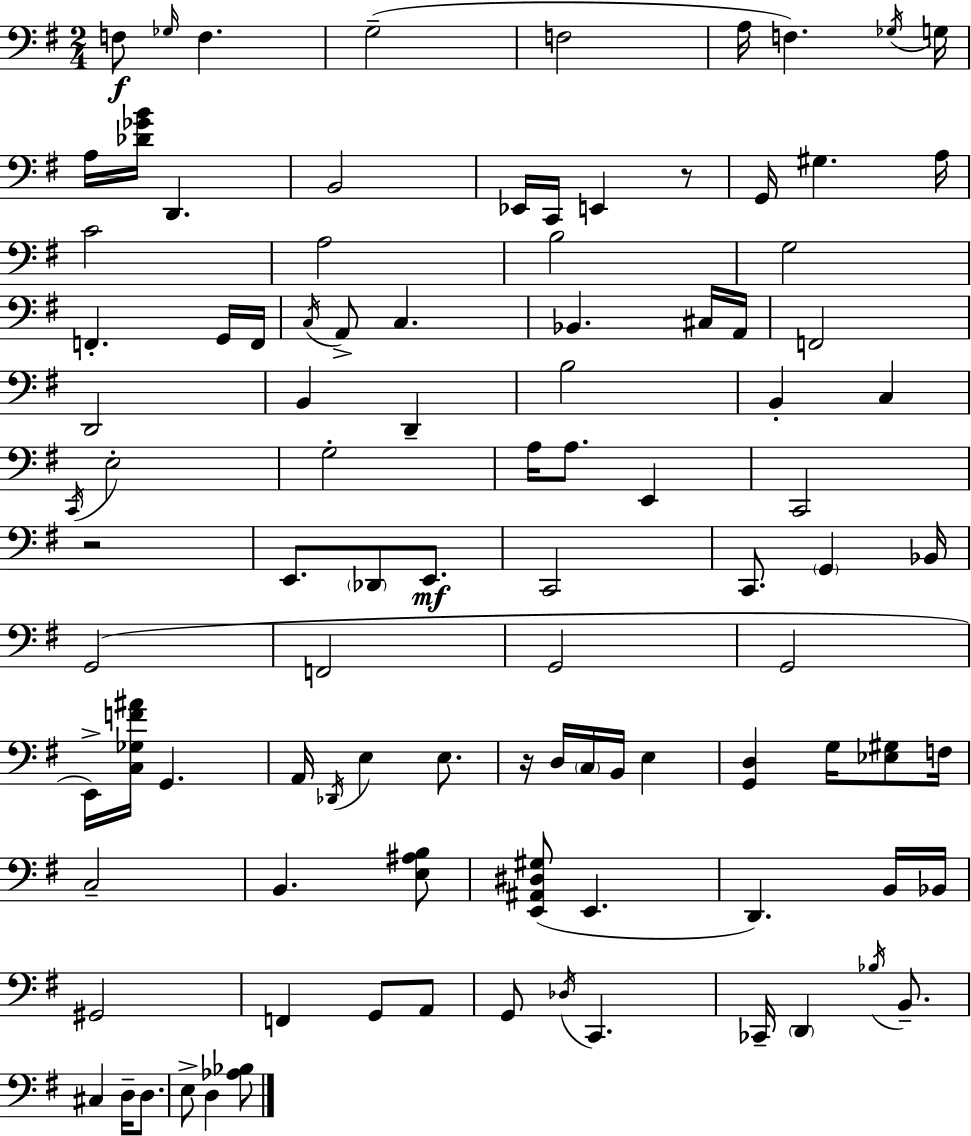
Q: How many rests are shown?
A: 3